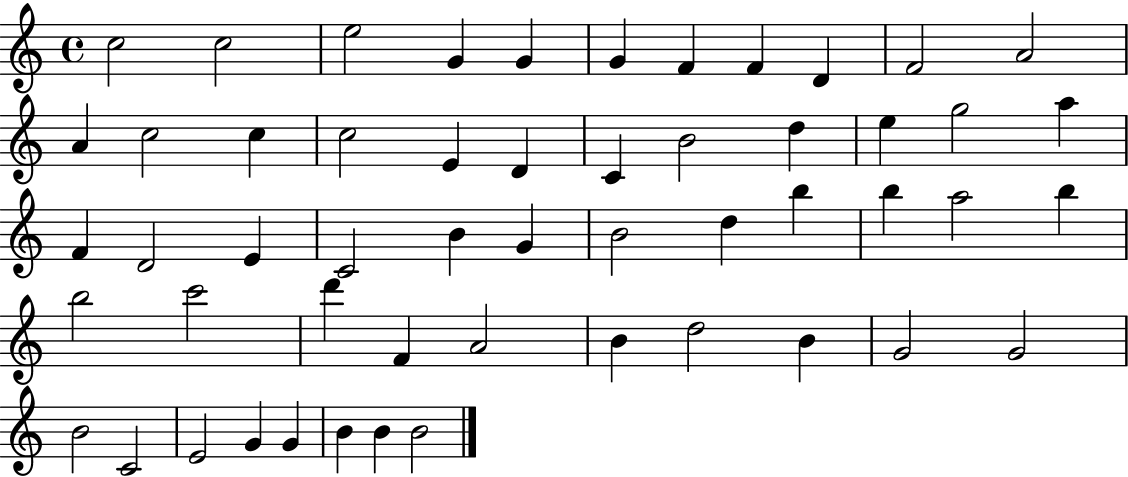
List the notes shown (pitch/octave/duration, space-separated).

C5/h C5/h E5/h G4/q G4/q G4/q F4/q F4/q D4/q F4/h A4/h A4/q C5/h C5/q C5/h E4/q D4/q C4/q B4/h D5/q E5/q G5/h A5/q F4/q D4/h E4/q C4/h B4/q G4/q B4/h D5/q B5/q B5/q A5/h B5/q B5/h C6/h D6/q F4/q A4/h B4/q D5/h B4/q G4/h G4/h B4/h C4/h E4/h G4/q G4/q B4/q B4/q B4/h